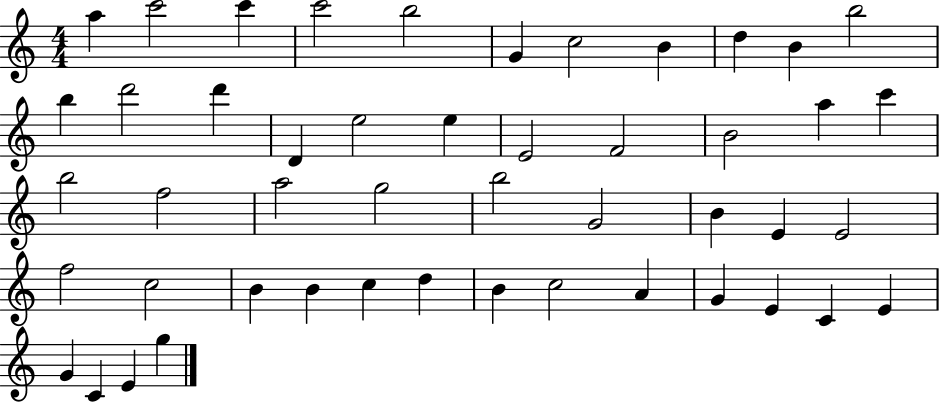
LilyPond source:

{
  \clef treble
  \numericTimeSignature
  \time 4/4
  \key c \major
  a''4 c'''2 c'''4 | c'''2 b''2 | g'4 c''2 b'4 | d''4 b'4 b''2 | \break b''4 d'''2 d'''4 | d'4 e''2 e''4 | e'2 f'2 | b'2 a''4 c'''4 | \break b''2 f''2 | a''2 g''2 | b''2 g'2 | b'4 e'4 e'2 | \break f''2 c''2 | b'4 b'4 c''4 d''4 | b'4 c''2 a'4 | g'4 e'4 c'4 e'4 | \break g'4 c'4 e'4 g''4 | \bar "|."
}